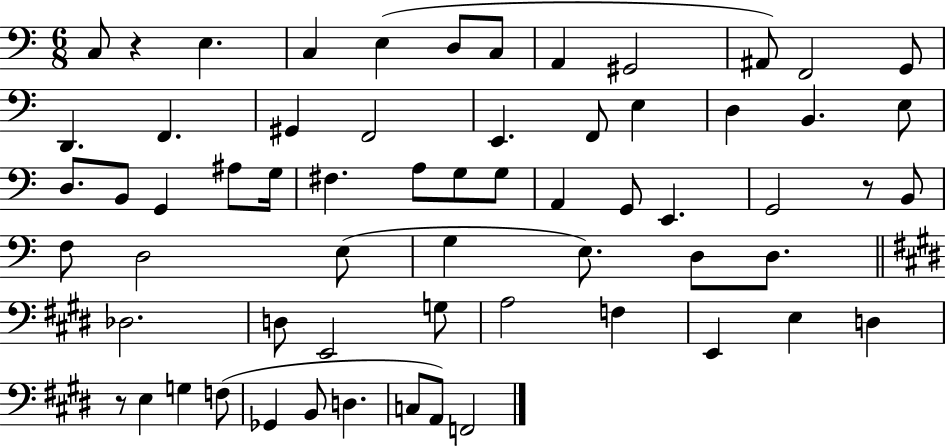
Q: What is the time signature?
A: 6/8